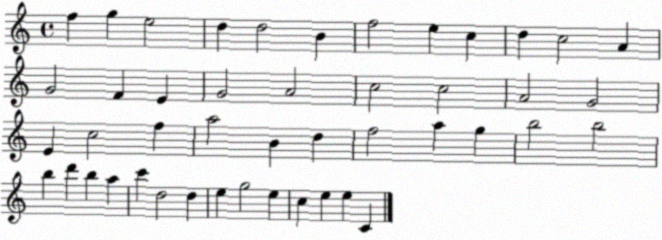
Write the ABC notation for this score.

X:1
T:
M:C
L:1/8
K:C
f2 g2 e4 | d2 d4 B2 | f4 e2 c2 | d2 c4 A2 |
G4 F2 E2 | G4 A4 | c4 c4 | A4 G4 |
E2 c4 f2 | a4 B2 d2 | f4 a2 g2 | b4 b4 |
b2 d'2 b2 a2 | c'2 d4 d2 | e2 g4 e2 | c2 e2 e2 C2 |]